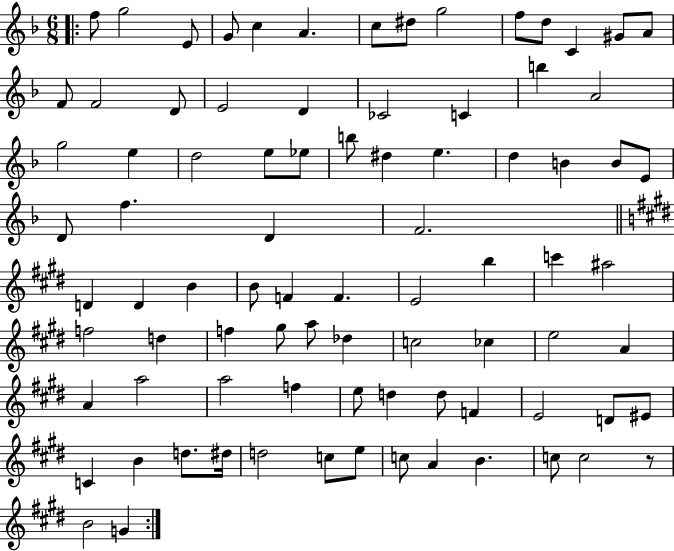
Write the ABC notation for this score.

X:1
T:
M:6/8
L:1/8
K:F
|: f g4 E | G c2 A3 | c ^d g4 | f d C2 ^G A |
F F4 D | E4 D2 | _C4 =C2 | =b2 A4 |
g4 e2 | d4 e _e | =b ^d2 e3 | d2 =B2 =B E |
D f3 D2 | F6 ||
K:E
=D2 =D2 B2 | B =F2 =F3 | E4 b2 | =c'2 ^a4 |
=f4 =d2 | =f2 g a _d2 | =c4 _c2 | e4 A2 |
A2 a4 | a4 =f2 | e =d2 =d =F2 | E4 =D ^E |
=C2 B2 =d3/2 ^d/2 | =d4 =c e | =c A2 B3 | =c =c4 z |
B4 =G2 :|